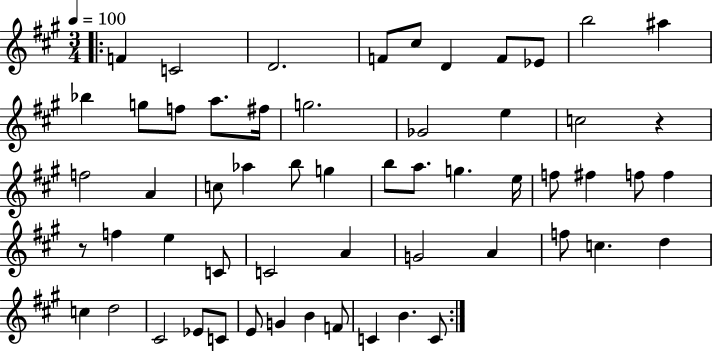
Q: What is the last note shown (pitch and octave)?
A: C4